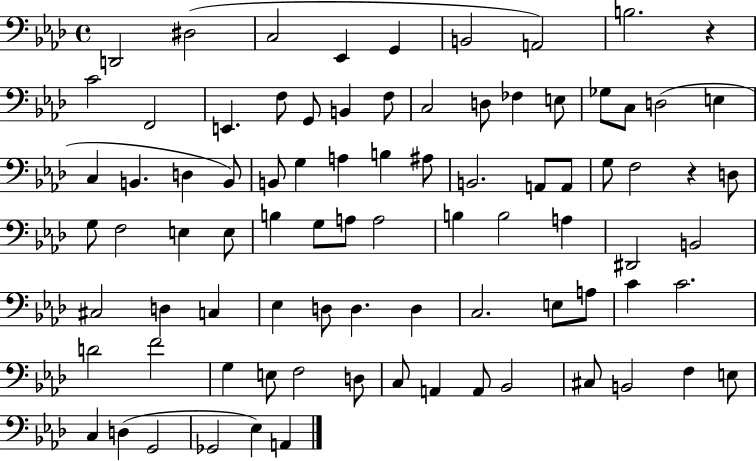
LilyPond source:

{
  \clef bass
  \time 4/4
  \defaultTimeSignature
  \key aes \major
  d,2 dis2( | c2 ees,4 g,4 | b,2 a,2) | b2. r4 | \break c'2 f,2 | e,4. f8 g,8 b,4 f8 | c2 d8 fes4 e8 | ges8 c8 d2( e4 | \break c4 b,4. d4 b,8) | b,8 g4 a4 b4 ais8 | b,2. a,8 a,8 | g8 f2 r4 d8 | \break g8 f2 e4 e8 | b4 g8 a8 a2 | b4 b2 a4 | dis,2 b,2 | \break cis2 d4 c4 | ees4 d8 d4. d4 | c2. e8 a8 | c'4 c'2. | \break d'2 f'2 | g4 e8 f2 d8 | c8 a,4 a,8 bes,2 | cis8 b,2 f4 e8 | \break c4 d4( g,2 | ges,2 ees4) a,4 | \bar "|."
}